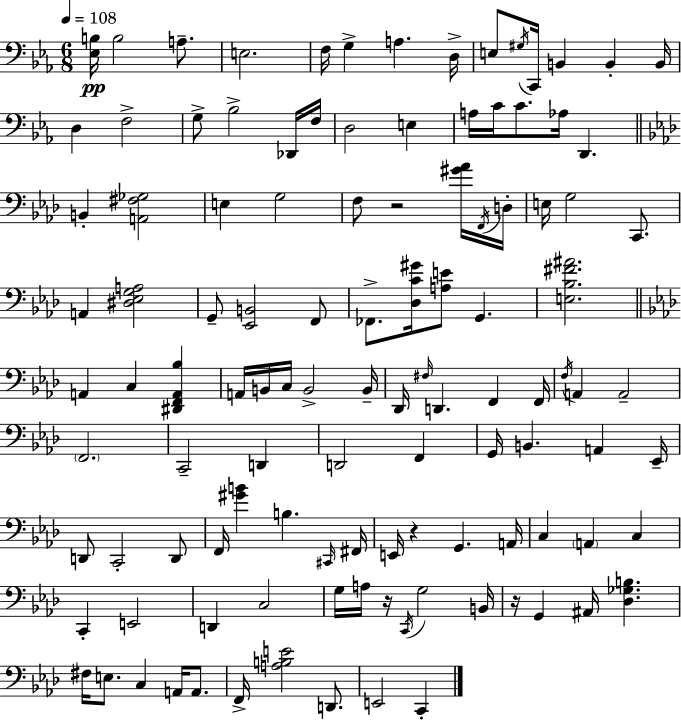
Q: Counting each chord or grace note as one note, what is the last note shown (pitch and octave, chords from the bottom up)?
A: C2